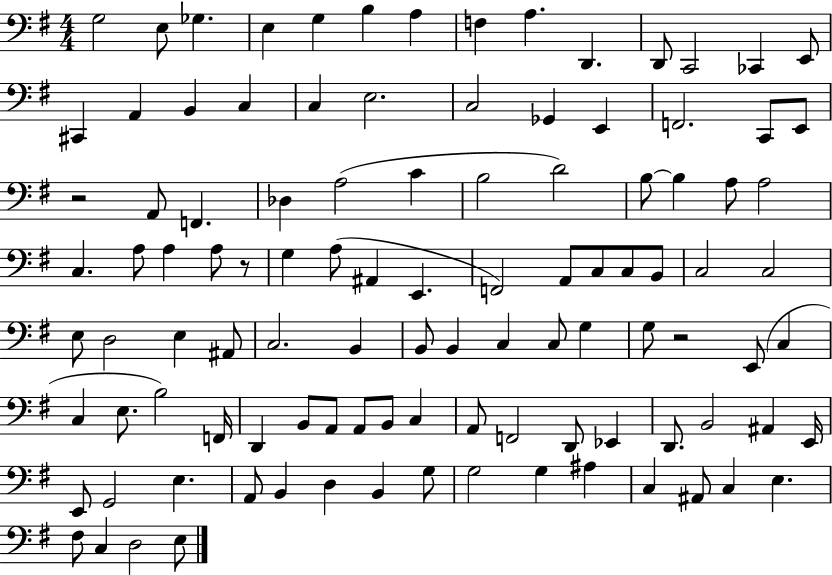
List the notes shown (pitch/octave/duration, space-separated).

G3/h E3/e Gb3/q. E3/q G3/q B3/q A3/q F3/q A3/q. D2/q. D2/e C2/h Cb2/q E2/e C#2/q A2/q B2/q C3/q C3/q E3/h. C3/h Gb2/q E2/q F2/h. C2/e E2/e R/h A2/e F2/q. Db3/q A3/h C4/q B3/h D4/h B3/e B3/q A3/e A3/h C3/q. A3/e A3/q A3/e R/e G3/q A3/e A#2/q E2/q. F2/h A2/e C3/e C3/e B2/e C3/h C3/h E3/e D3/h E3/q A#2/e C3/h. B2/q B2/e B2/q C3/q C3/e G3/q G3/e R/h E2/e C3/q C3/q E3/e. B3/h F2/s D2/q B2/e A2/e A2/e B2/e C3/q A2/e F2/h D2/e Eb2/q D2/e. B2/h A#2/q E2/s E2/e G2/h E3/q. A2/e B2/q D3/q B2/q G3/e G3/h G3/q A#3/q C3/q A#2/e C3/q E3/q. F#3/e C3/q D3/h E3/e